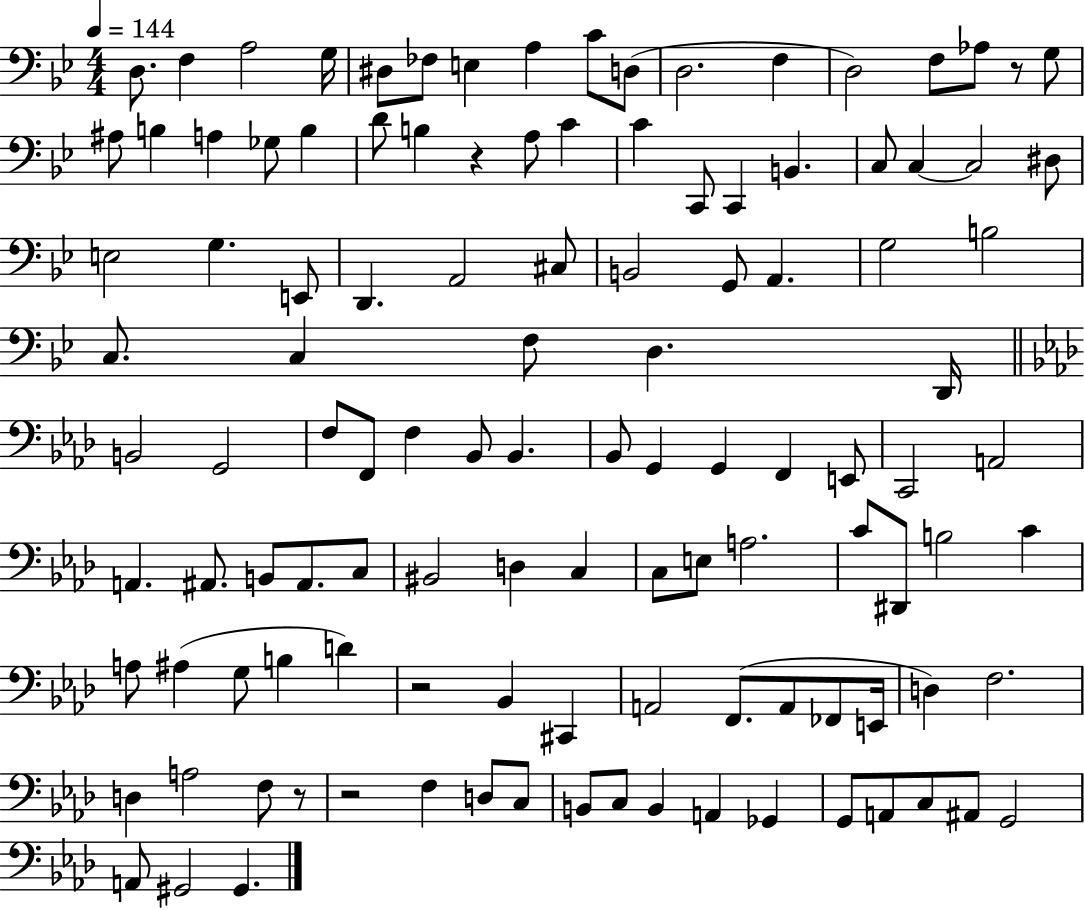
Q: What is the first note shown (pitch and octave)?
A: D3